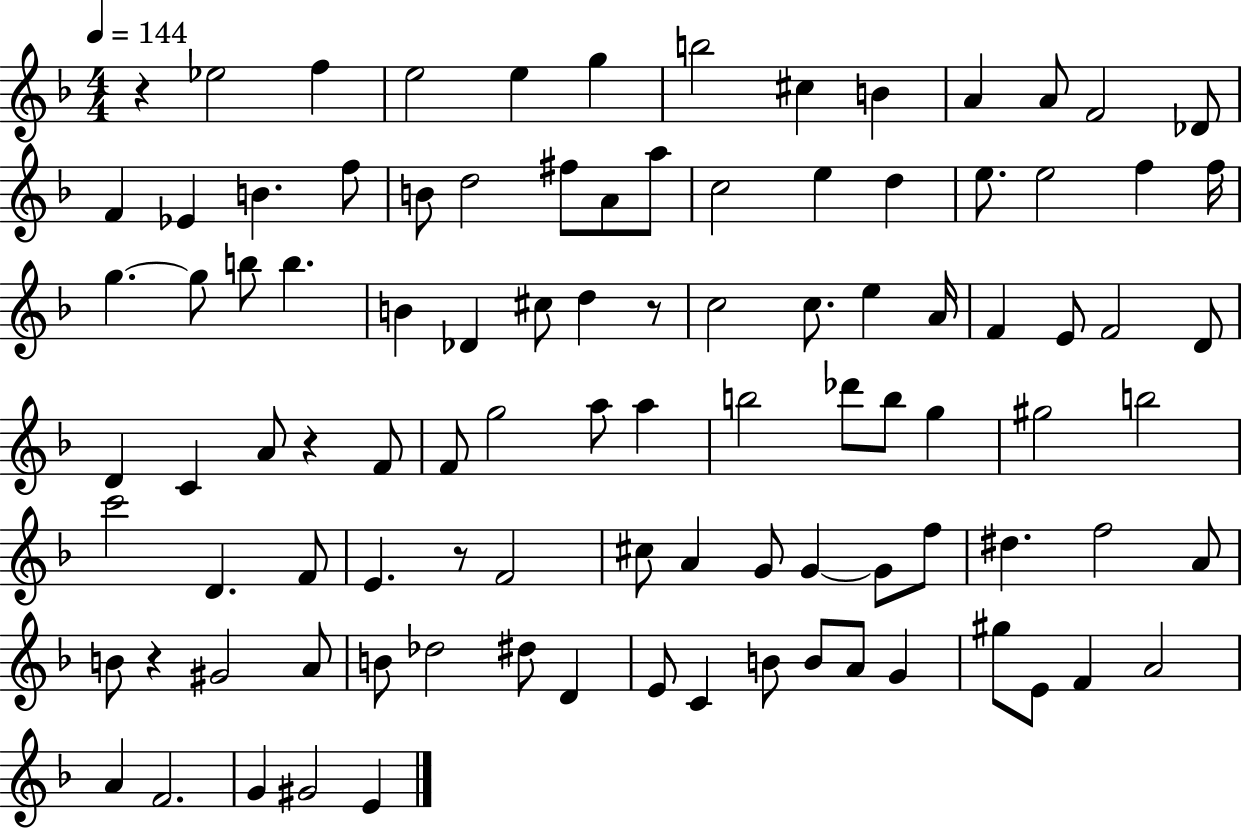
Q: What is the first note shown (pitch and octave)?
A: Eb5